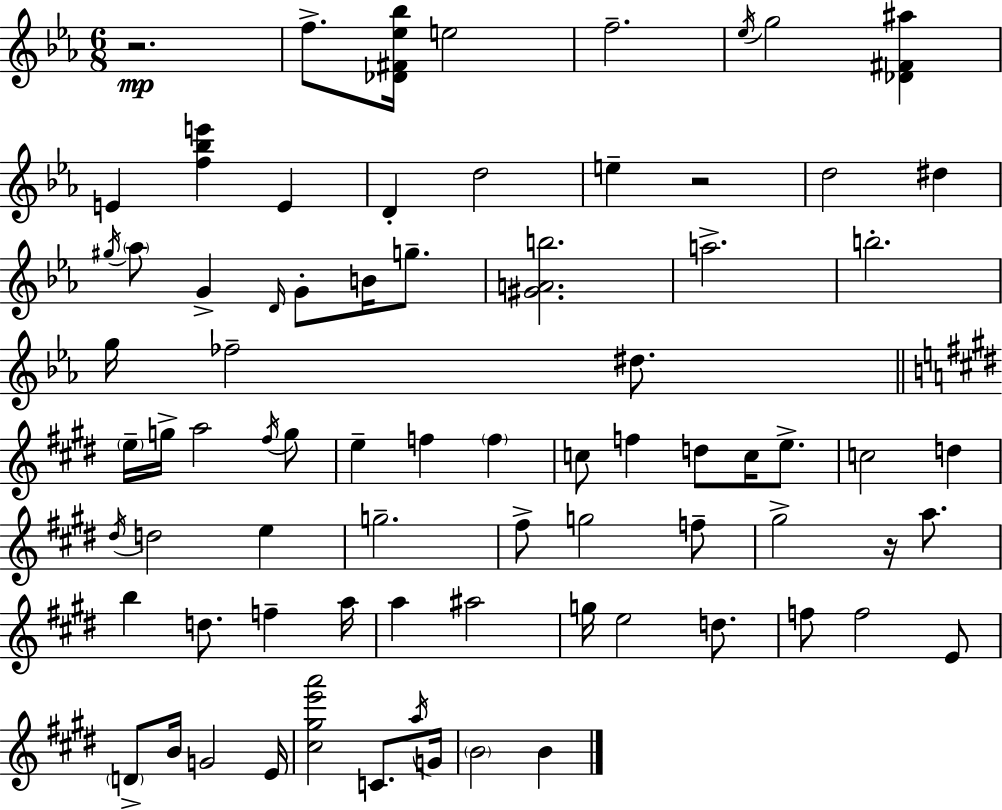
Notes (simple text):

R/h. F5/e. [Db4,F#4,Eb5,Bb5]/s E5/h F5/h. {Eb5/s} G5/h [Db4,F#4,A#5]/q E4/q [F5,Bb5,E6]/q E4/q D4/q D5/h E5/q R/h D5/h D#5/q {G#5/s} Ab5/e G4/q {D4/s} G4/e B4/s G5/e. [G#4,A4,B5]/h. A5/h. B5/h. G5/s Fb5/h D#5/e. E5/s G5/s A5/h {F#5/s} G5/e E5/q F5/q F5/q C5/e F5/q D5/e C5/s E5/e. C5/h D5/q {D#5/s} D5/h E5/q G5/h. F#5/e G5/h F5/e G#5/h R/s A5/e. B5/q D5/e. F5/q A5/s A5/q A#5/h G5/s E5/h D5/e. F5/e F5/h E4/e D4/e B4/s G4/h E4/s [C#5,G#5,E6,A6]/h C4/e. {A5/s} G4/s B4/h B4/q